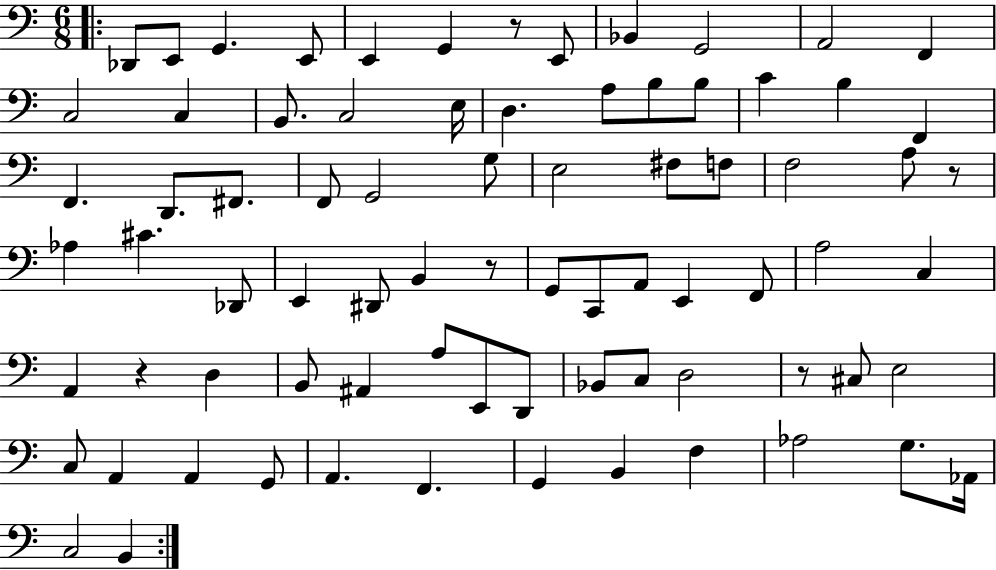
X:1
T:
M:6/8
L:1/8
K:C clef=bass
|: _D,, E,, G,,3 E,, | E,,2 G,,2 z E,, | _B,,2 G,,4 | A,,4 F,,2 |
C,4 C,2 | B,,3/2 C,4 E,/2 | D,3 A, B, B, | C2 B,2 F,,2 |
F,,3 D,,3/2 ^F,,3/2 | F,, G,,4 G, | E,4 ^F, =F, | F,4 A, z |
_A,2 ^C3 _D,, | E,,2 ^D,, B,,2 z | G,, C,, A,, E,,2 F,, | A,4 C,2 |
A,,2 z2 D,2 | B,, ^A,,2 =A, E,, D,, | _B,, C, D,4 | z ^C, E,4 |
C, A,,2 A,,2 G,, | A,,3 F,,3 | G,,2 B,,2 F,2 | _A,4 G,3/2 _A,,/2 |
C,4 B,,2 :|